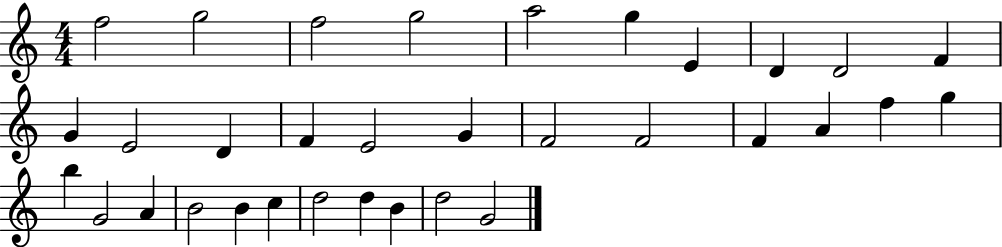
{
  \clef treble
  \numericTimeSignature
  \time 4/4
  \key c \major
  f''2 g''2 | f''2 g''2 | a''2 g''4 e'4 | d'4 d'2 f'4 | \break g'4 e'2 d'4 | f'4 e'2 g'4 | f'2 f'2 | f'4 a'4 f''4 g''4 | \break b''4 g'2 a'4 | b'2 b'4 c''4 | d''2 d''4 b'4 | d''2 g'2 | \break \bar "|."
}